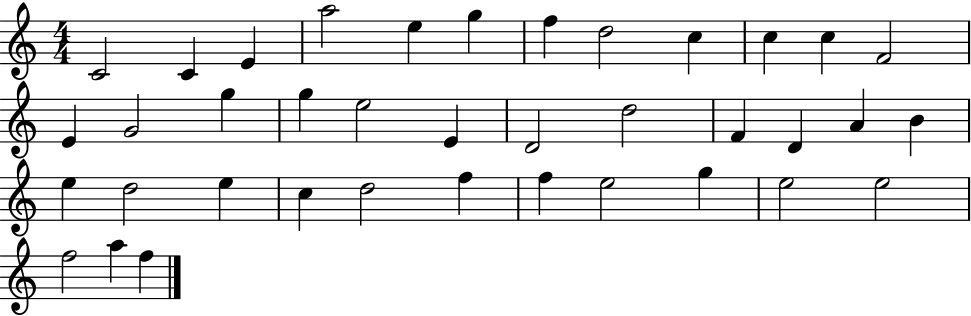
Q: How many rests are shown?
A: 0